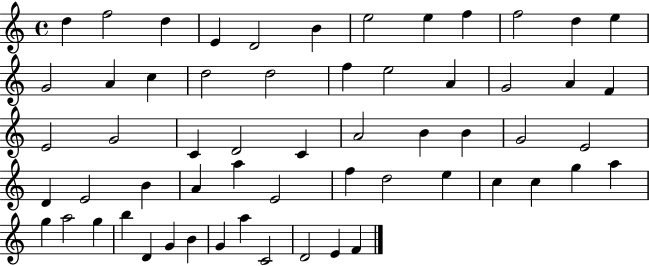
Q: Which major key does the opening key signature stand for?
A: C major